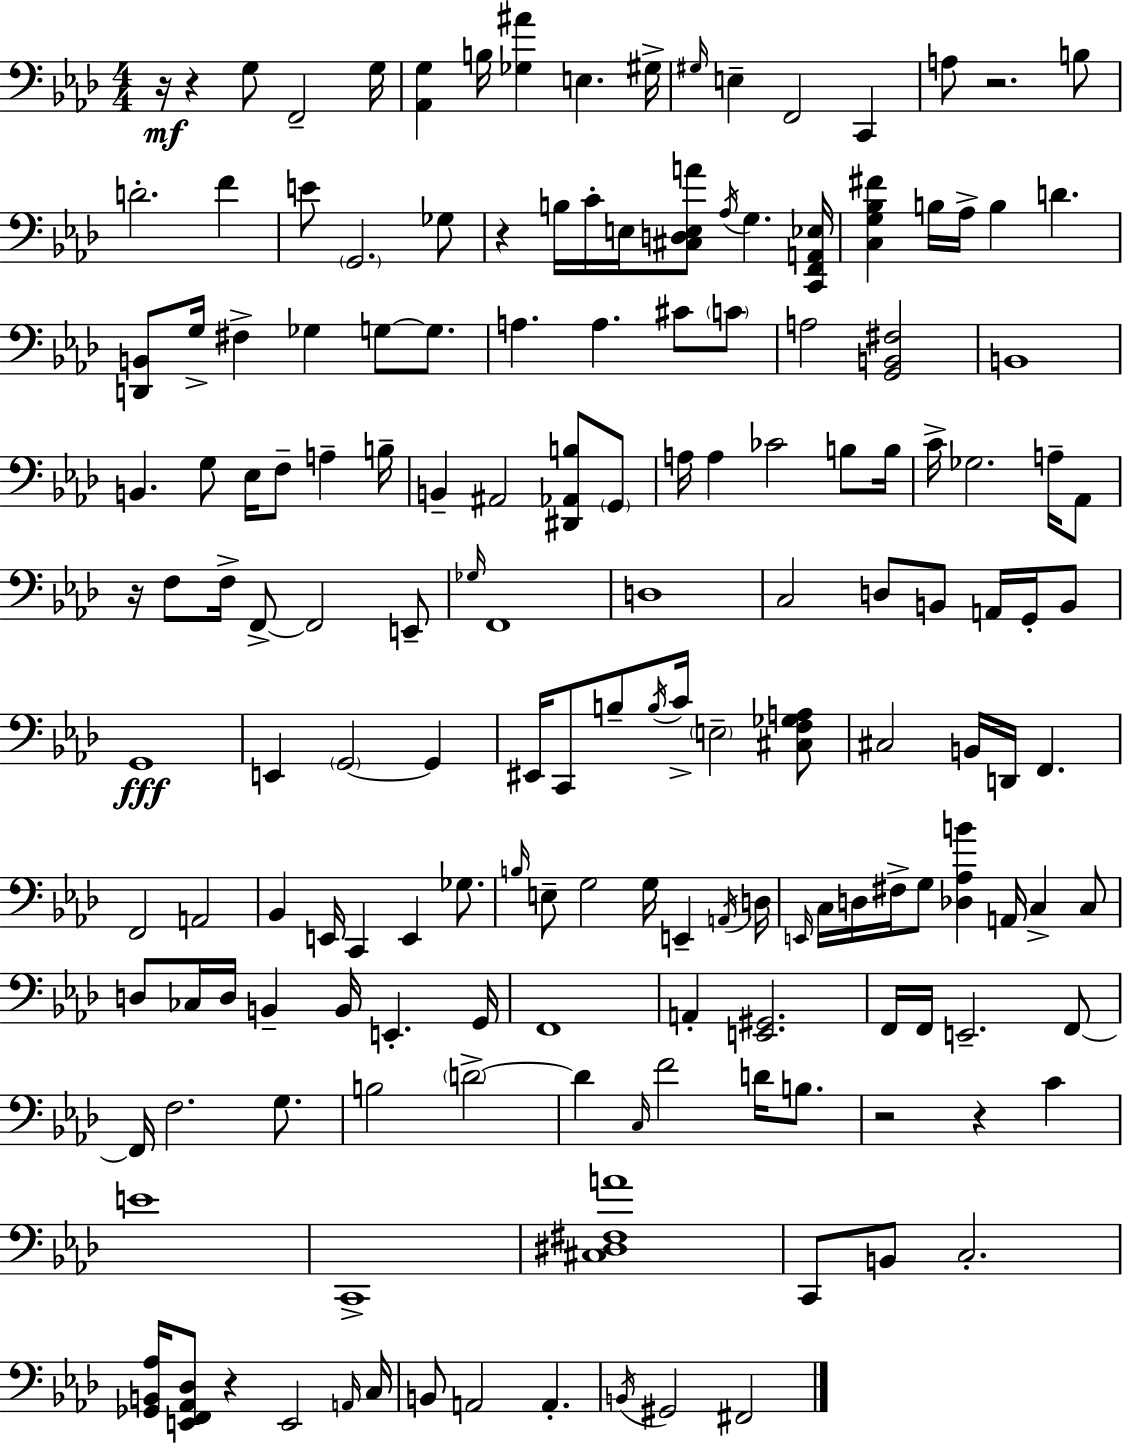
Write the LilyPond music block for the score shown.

{
  \clef bass
  \numericTimeSignature
  \time 4/4
  \key f \minor
  r16\mf r4 g8 f,2-- g16 | <aes, g>4 b16 <ges ais'>4 e4. gis16-> | \grace { gis16 } e4-- f,2 c,4 | a8 r2. b8 | \break d'2.-. f'4 | e'8 \parenthesize g,2. ges8 | r4 b16 c'16-. e16 <cis d e a'>8 \acciaccatura { aes16 } g4. <c, f, a, ees>16 | <c g bes fis'>4 b16 aes16-> b4 d'4. | \break <d, b,>8 g16-> fis4-> ges4 g8~ g8. | a4. a4. cis'8 \parenthesize c'8 | a2 <g, b, fis>2 | b,1 | \break b,4. g8 ees16 f8-- a4-- b16-- | b,4-- ais,2 <dis, aes, b>8 \parenthesize g,8 | a16 a4 ces'2 b8 b16 | c'16-> ges2. a16-- aes,8 | \break r16 f8 f16-> f,8->~ f,2 e,8-- | \grace { ges16 } f,1 | d1 | c2 d8 b,8 a,16 g,16-. b,8 | \break g,1\fff | e,4 \parenthesize g,2~ g,4 | eis,16 c,8 b8-- \acciaccatura { b16 } c'16-> \parenthesize e2-- <cis f ges a>8 | cis2 b,16 d,16 f,4. | \break f,2 a,2 | bes,4 e,16 c,4 e,4 ges8. | \grace { b16 } e8-- g2 g16 e,4-- \acciaccatura { a,16 } d16 | \grace { e,16 } c16 d16 fis16-> g8 <des aes b'>4 a,16 c4-> c8 | \break d8 ces16 d16 b,4-- b,16 e,4.-. g,16 | f,1 | a,4-. <e, gis,>2. | f,16 f,16 e,2.-- f,8~ | \break f,16 f2. g8. | b2 \parenthesize d'2->~ | d'4 \grace { c16 } f'2 d'16 b8. | r2 r4 c'4 | \break e'1 | c,1-> | <cis dis fis a'>1 | c,8 b,8 c2.-. | \break <ges, b, aes>16 <e, f, aes, des>8 r4 e,2 \grace { a,16 } c16 | b,8 a,2 a,4.-. | \acciaccatura { b,16 } gis,2 fis,2 | \bar "|."
}